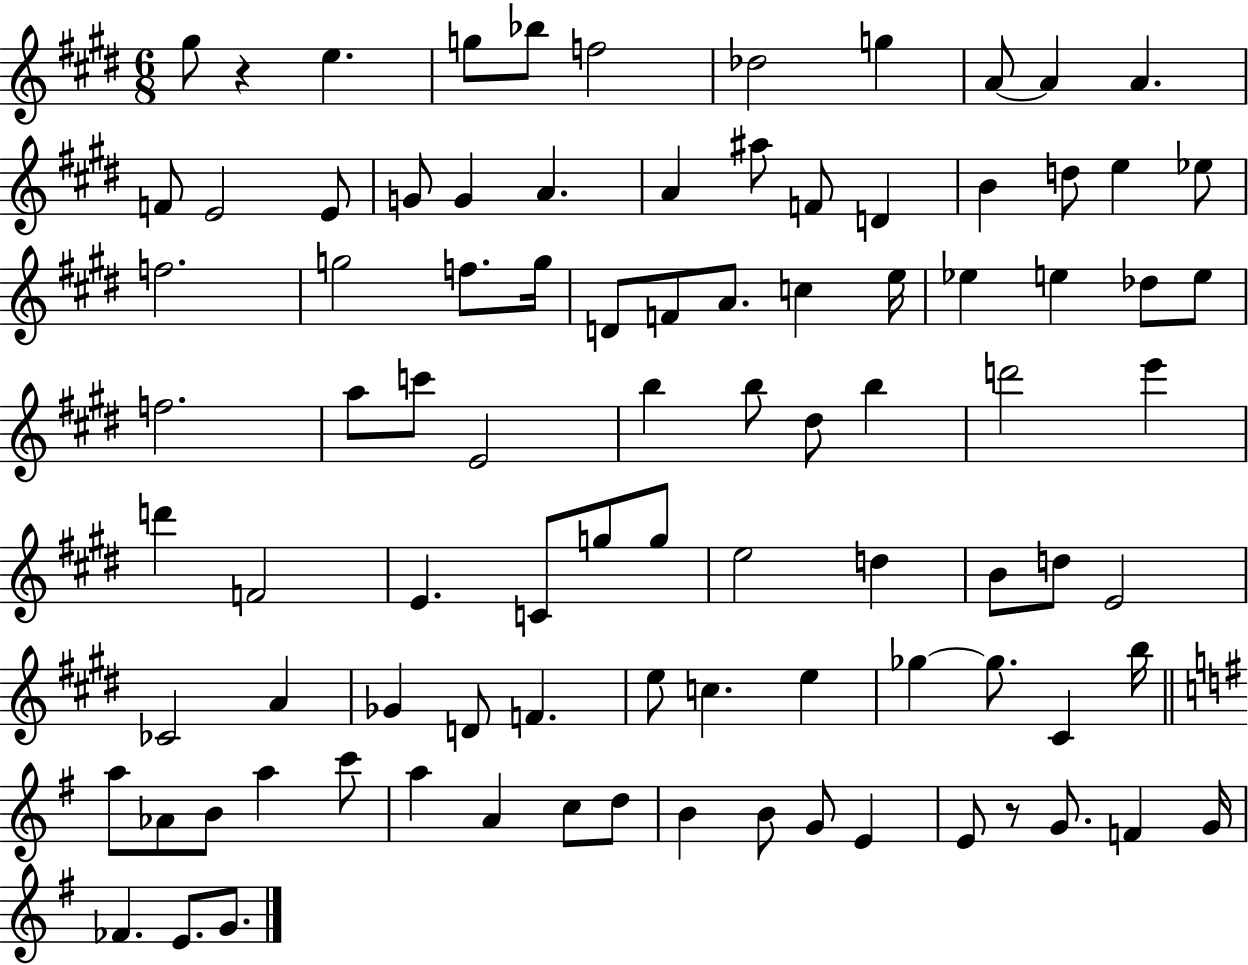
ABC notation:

X:1
T:
M:6/8
L:1/8
K:E
g z2 e3 | =g _b =f4 | _d4 =g2 | A- A2 A3 |
=F E4 E | =G =G2 A3 | A2 ^a =F =D2 | B2 =d e2 _e |
=f6 | =g4 =f3/2 =g/2 | =D =F A3/2 =c2 e/2 | _e2 =e2 _d =e |
=f6 | a =c' E4 | b2 b d b2 | =d'4 e'2 |
=d'2 =F4 | E3 =C =g =g | e4 =d2 | B =d E4 |
_C4 A2 | _G2 =D =F3 | e =c3 e2 | _g2- _g3/2 C2 b/2 ||
K:Em
a _A B =a2 c' | a2 A2 c d | B2 B G E2 | E z G3/2 =F2 G/2 |
_F3 E3/2 G3/2 |]